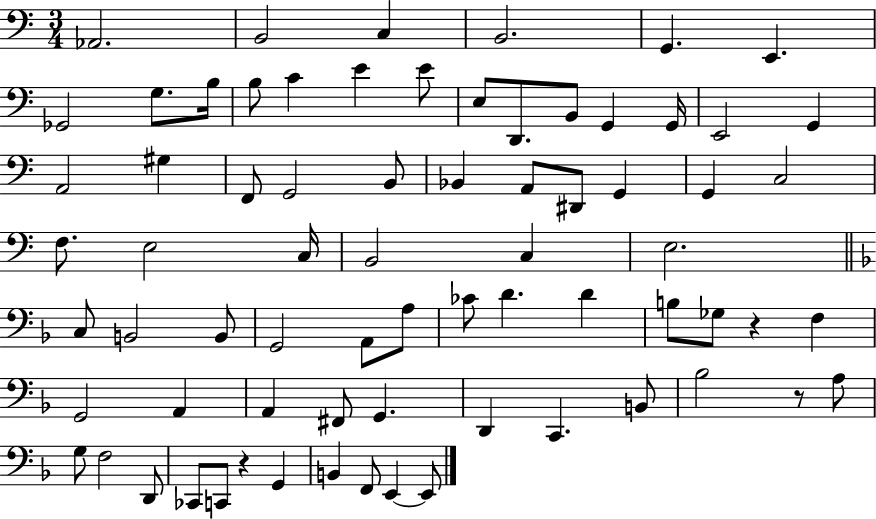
{
  \clef bass
  \numericTimeSignature
  \time 3/4
  \key c \major
  aes,2. | b,2 c4 | b,2. | g,4. e,4. | \break ges,2 g8. b16 | b8 c'4 e'4 e'8 | e8 d,8. b,8 g,4 g,16 | e,2 g,4 | \break a,2 gis4 | f,8 g,2 b,8 | bes,4 a,8 dis,8 g,4 | g,4 c2 | \break f8. e2 c16 | b,2 c4 | e2. | \bar "||" \break \key f \major c8 b,2 b,8 | g,2 a,8 a8 | ces'8 d'4. d'4 | b8 ges8 r4 f4 | \break g,2 a,4 | a,4 fis,8 g,4. | d,4 c,4. b,8 | bes2 r8 a8 | \break g8 f2 d,8 | ces,8 c,8 r4 g,4 | b,4 f,8 e,4~ e,8 | \bar "|."
}